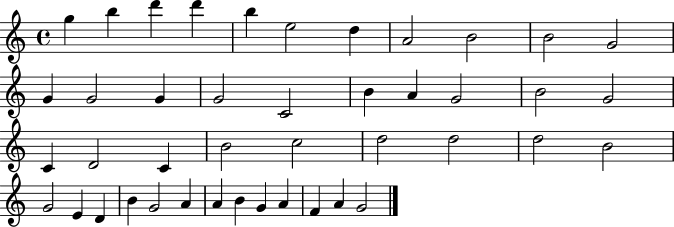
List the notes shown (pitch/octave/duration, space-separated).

G5/q B5/q D6/q D6/q B5/q E5/h D5/q A4/h B4/h B4/h G4/h G4/q G4/h G4/q G4/h C4/h B4/q A4/q G4/h B4/h G4/h C4/q D4/h C4/q B4/h C5/h D5/h D5/h D5/h B4/h G4/h E4/q D4/q B4/q G4/h A4/q A4/q B4/q G4/q A4/q F4/q A4/q G4/h